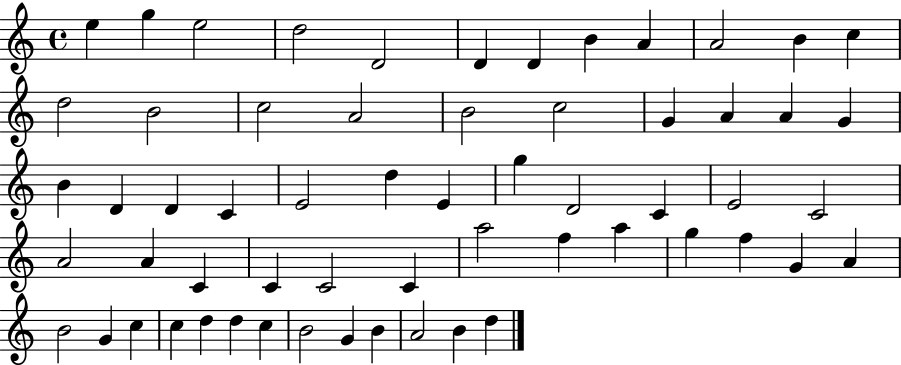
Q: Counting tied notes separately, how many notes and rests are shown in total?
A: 60